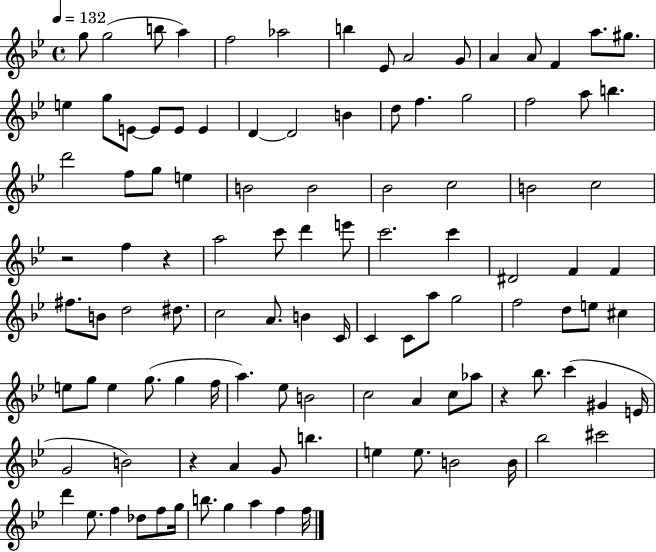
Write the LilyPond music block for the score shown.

{
  \clef treble
  \time 4/4
  \defaultTimeSignature
  \key bes \major
  \tempo 4 = 132
  g''8 g''2( b''8 a''4) | f''2 aes''2 | b''4 ees'8 a'2 g'8 | a'4 a'8 f'4 a''8. gis''8. | \break e''4 g''8 e'8~ e'8 e'8 e'4 | d'4~ d'2 b'4 | d''8 f''4. g''2 | f''2 a''8 b''4. | \break d'''2 f''8 g''8 e''4 | b'2 b'2 | bes'2 c''2 | b'2 c''2 | \break r2 f''4 r4 | a''2 c'''8 d'''4 e'''8 | c'''2. c'''4 | dis'2 f'4 f'4 | \break fis''8. b'8 d''2 dis''8. | c''2 a'8. b'4 c'16 | c'4 c'8 a''8 g''2 | f''2 d''8 e''8 cis''4 | \break e''8 g''8 e''4 g''8.( g''4 f''16 | a''4.) ees''8 b'2 | c''2 a'4 c''8 aes''8 | r4 bes''8. c'''4( gis'4 e'16 | \break g'2 b'2) | r4 a'4 g'8 b''4. | e''4 e''8. b'2 b'16 | bes''2 cis'''2 | \break d'''4 ees''8. f''4 des''8 f''8 g''16 | b''8. g''4 a''4 f''4 f''16 | \bar "|."
}